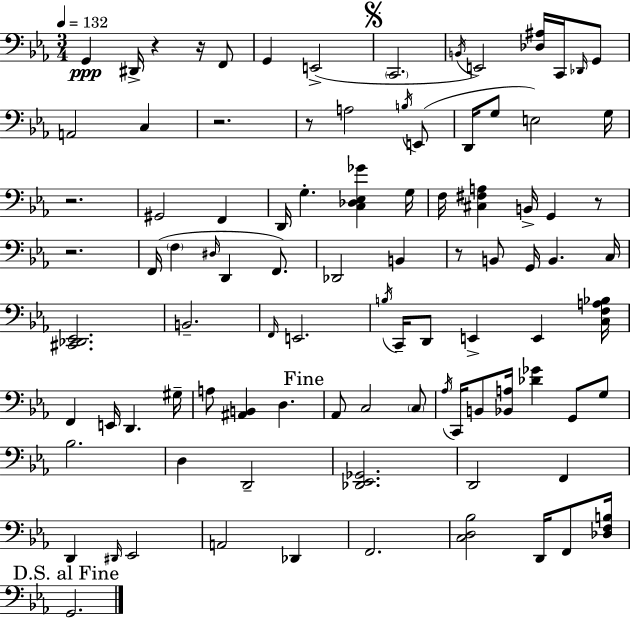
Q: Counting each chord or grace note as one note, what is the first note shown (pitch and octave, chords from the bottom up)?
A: G2